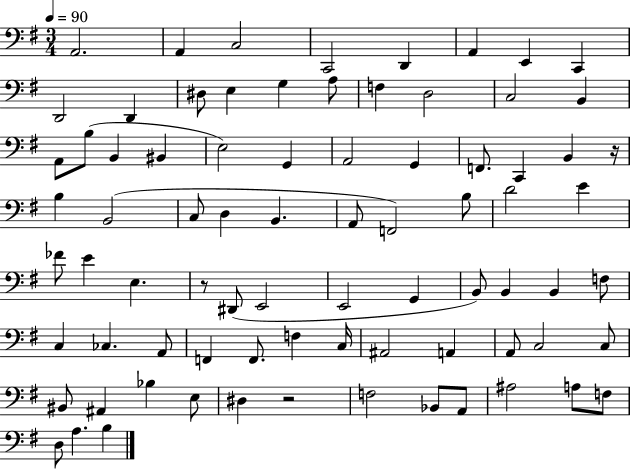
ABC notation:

X:1
T:
M:3/4
L:1/8
Q:1/4=90
K:G clef=bass
A,,6 | A,,2 C,4 | C,,4 D,,2 | A,,2 E,,2 C,,2 |
D,,4 D,,2 | ^D, E,2 G,2 A, | =F,2 D,4 | C,4 B,,2 |
A,, (B, B,,2 ^B,,2 | E,4) G,,2 | A,,4 G,,2 | =F,,3/2 C,,2 B,,2 z/2 |
B,2 (B,,4 | C, D,2 B,,3 | A,, =F,,4) B, | D4 E2 |
_F E2 E,3 | z (^D,, E,,4 | E,,4 G,,2 | B,,) B,,2 B,,2 =F, |
C,2 _C,3 A,, | =F,,2 =F,,3/2 =F,2 C,/2 | ^A,,4 =A,,2 | A,, C,4 C, |
^B,, ^A,,2 _B,2 E, | ^D,2 z4 | =F,4 _B,, A,, | ^A,4 =A, =F, |
D, A,3 B,2 |]